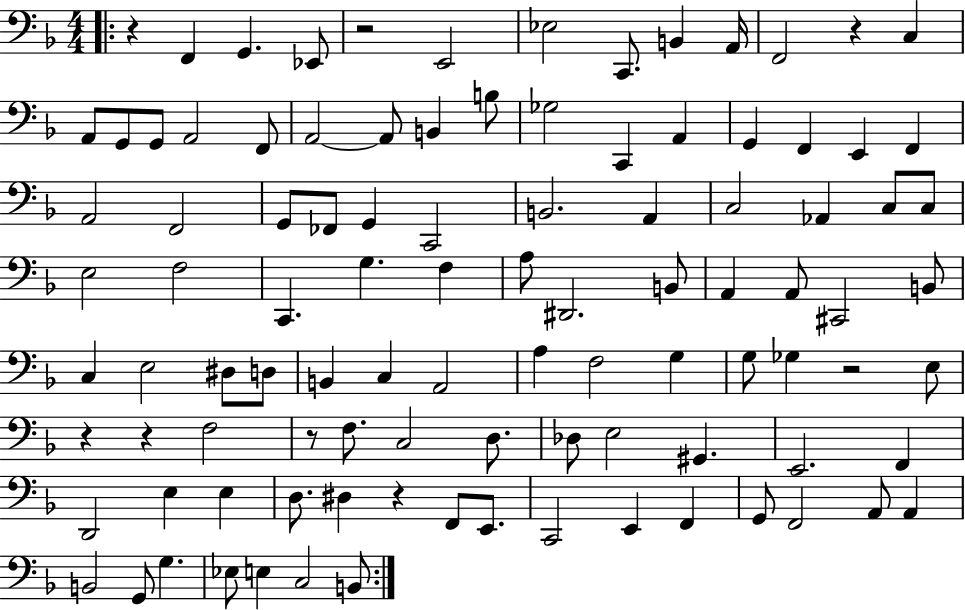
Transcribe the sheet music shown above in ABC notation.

X:1
T:
M:4/4
L:1/8
K:F clef=bass
|: z2 F,,2 G,,3 _E,, | z4 E,,4 | _E,4 C,,3/2 =B,,2 A,,/2 | F,,4 z2 C,2 |
A,, G,, G,, A,,4 F,, | A,,4- A,, =B,,2 =B, | _G,4 C,,2 A,,2 | G,,2 F,,2 E,,2 F,,2 |
A,,4 F,,4 | G,, _F,, G,,2 C,,4 | =B,,6 A,,2 | C,4 _A,,2 C, C, |
E,4 F,4 | C,,3 G,3 F,2 | A, ^D,,6 =B,, | A,,2 A,, ^C,,4 =B,, |
C,2 E,4 ^D, =D, | =B,,2 C,2 A,,4 | A,2 F,4 G,2 | G, _G,2 z4 E, |
z2 z2 F,4 | z F,3/2 C,4 D,3/2 | _D, E,4 ^G,,3 | E,,6 F,,2 |
D,,4 E,2 E,2 | D,3/2 ^D,2 z2 F,, E,,3/2 | C,,4 E,,2 F,,2 | G,, F,,4 A,, A,,2 |
=B,,4 G,, G,3 | _E, =E,2 C,4 =B,, :|